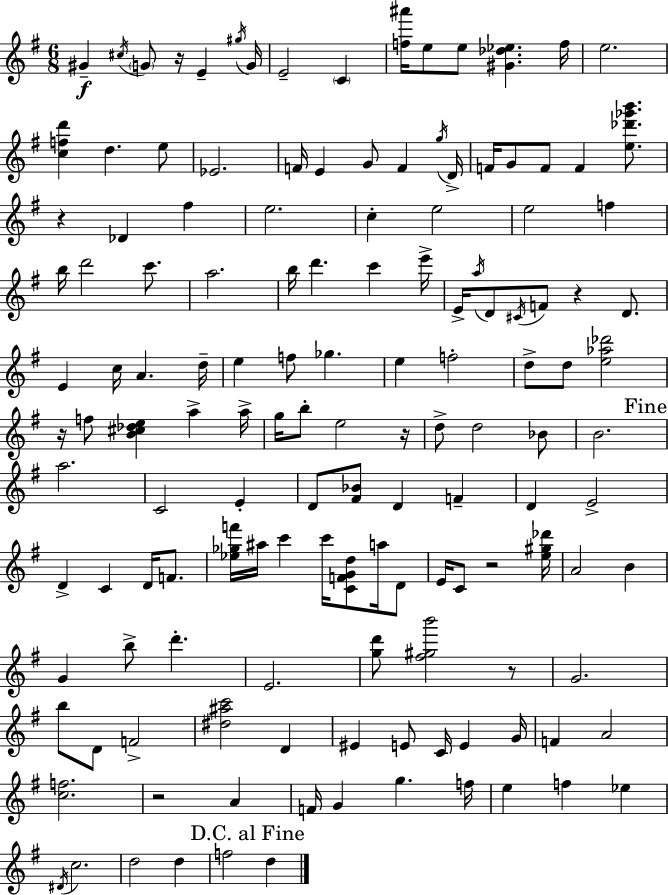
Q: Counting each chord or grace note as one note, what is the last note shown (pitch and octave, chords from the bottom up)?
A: D5